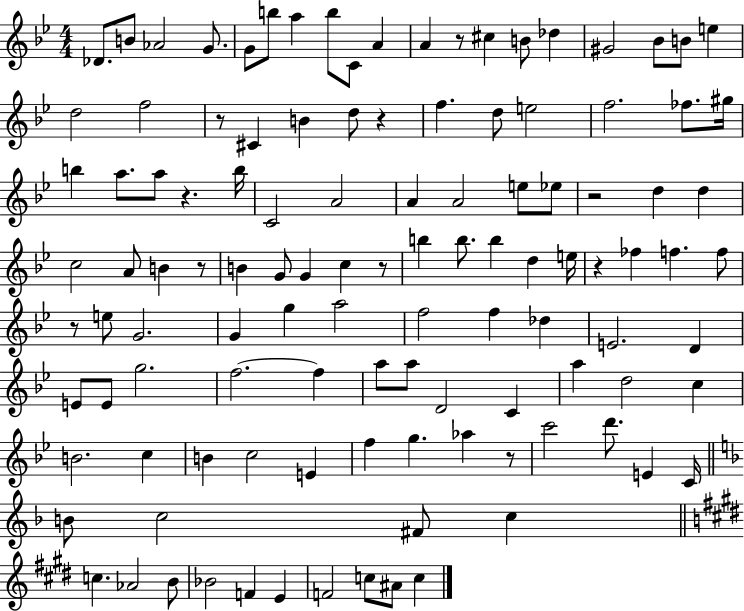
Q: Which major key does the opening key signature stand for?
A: Bb major